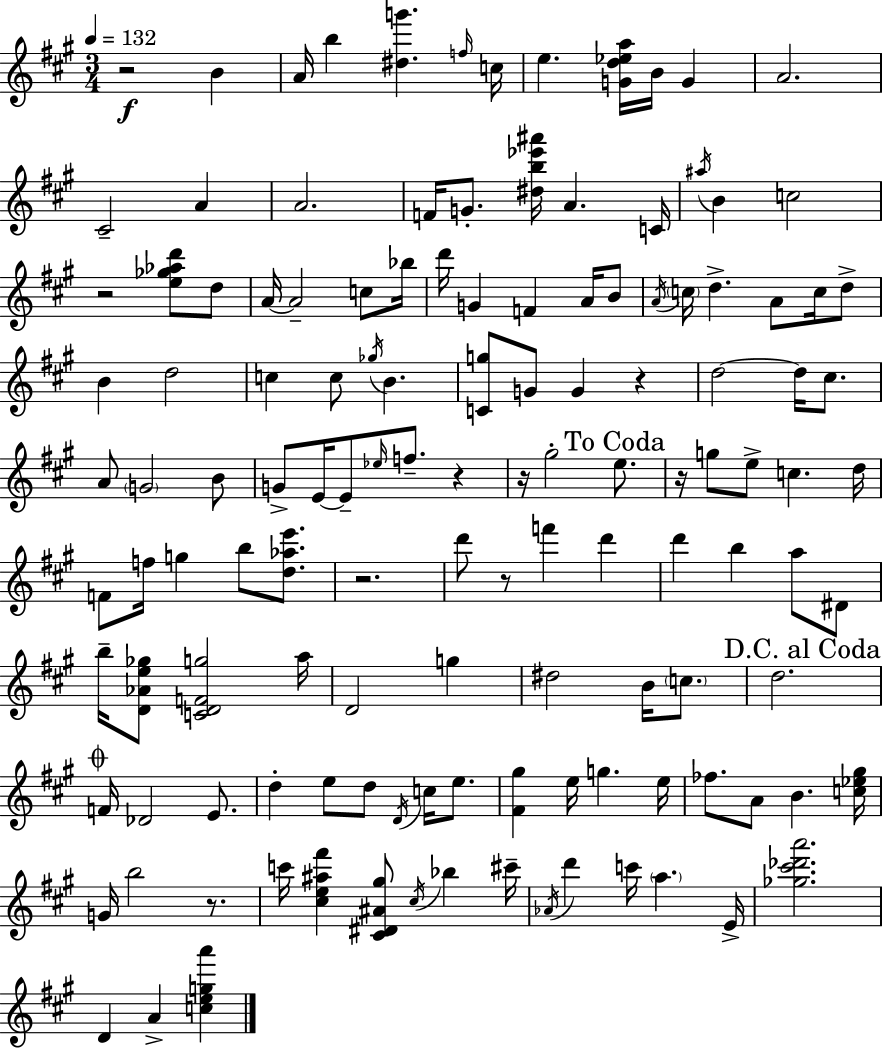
R/h B4/q A4/s B5/q [D#5,G6]/q. {F5/s} C5/s E5/q. [G4,D5,Eb5,A5]/s B4/s G4/q A4/h. C#4/h A4/q A4/h. F4/s G4/e. [D#5,B5,Eb6,A#6]/s A4/q. C4/s {A#5/s} B4/q C5/h R/h [E5,Gb5,Ab5,D6]/e D5/e A4/s A4/h C5/e Bb5/s D6/s G4/q F4/q A4/s B4/e {A4/s} C5/s D5/q. A4/e C5/s D5/e B4/q D5/h C5/q C5/e {Gb5/s} B4/q. [C4,G5]/e G4/e G4/q R/q D5/h D5/s C#5/e. A4/e G4/h B4/e G4/e E4/s E4/e {Eb5/s} F5/e. R/q R/s G#5/h E5/e. R/s G5/e E5/e C5/q. D5/s F4/e F5/s G5/q B5/e [D5,Ab5,E6]/e. R/h. D6/e R/e F6/q D6/q D6/q B5/q A5/e D#4/e B5/s [D4,Ab4,E5,Gb5]/e [C4,D4,F4,G5]/h A5/s D4/h G5/q D#5/h B4/s C5/e. D5/h. F4/s Db4/h E4/e. D5/q E5/e D5/e {D4/s} C5/s E5/e. [F#4,G#5]/q E5/s G5/q. E5/s Fb5/e. A4/e B4/q. [C5,Eb5,G#5]/s G4/s B5/h R/e. C6/s [C#5,E5,A#5,F#6]/q [C#4,D#4,A#4,G#5]/e {C#5/s} Bb5/q C#6/s {Ab4/s} D6/q C6/s A5/q. E4/s [Gb5,C#6,Db6,A6]/h. D4/q A4/q [C5,E5,G5,A6]/q